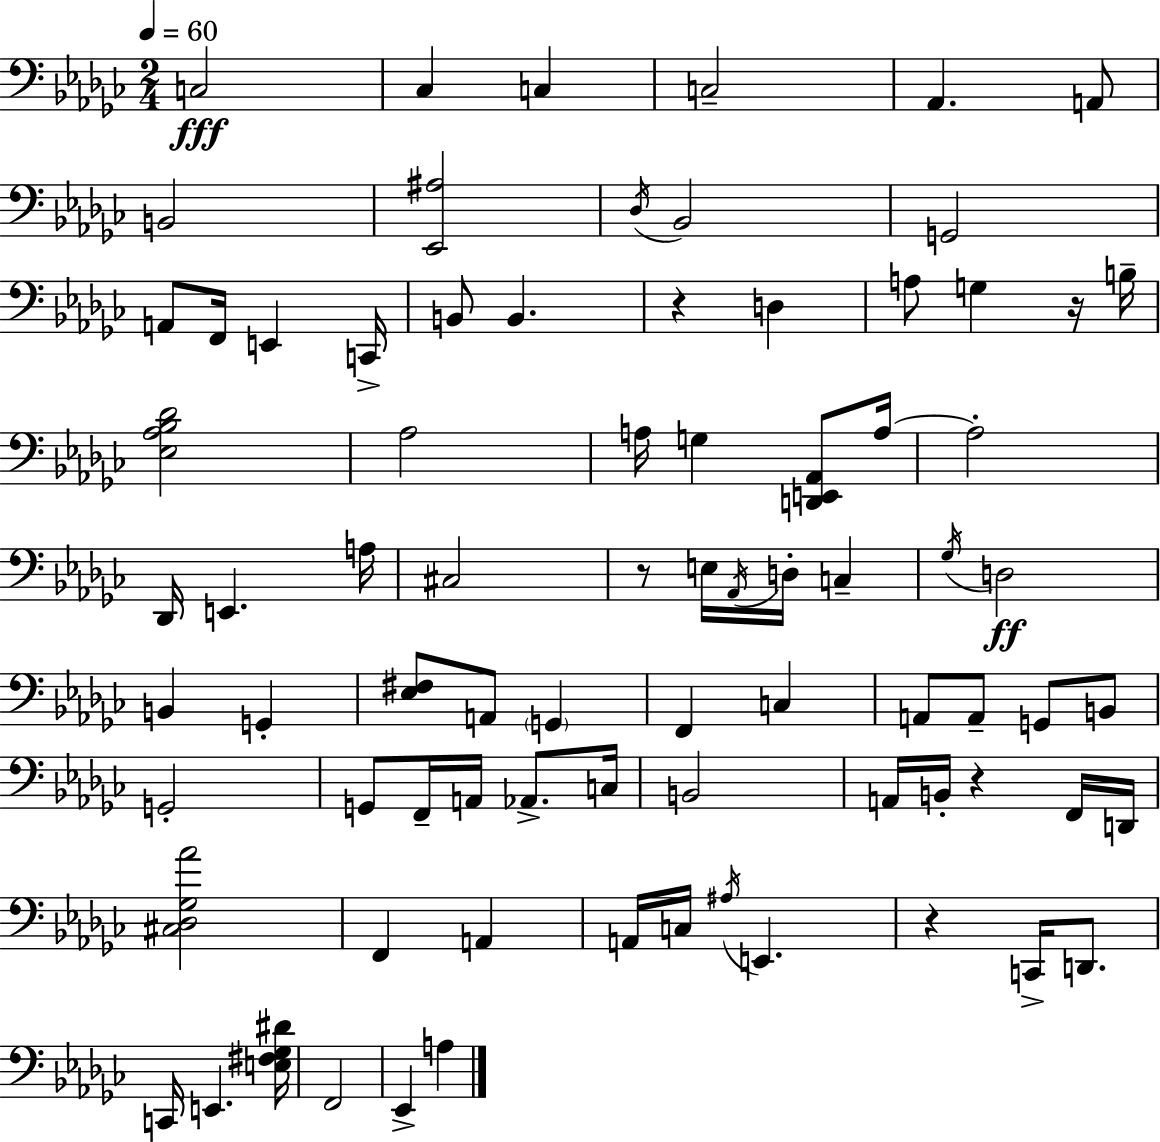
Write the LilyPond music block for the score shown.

{
  \clef bass
  \numericTimeSignature
  \time 2/4
  \key ees \minor
  \tempo 4 = 60
  c2\fff | ces4 c4 | c2-- | aes,4. a,8 | \break b,2 | <ees, ais>2 | \acciaccatura { des16 } bes,2 | g,2 | \break a,8 f,16 e,4 c,16-> | b,8 b,4. | r4 d4 | a8 g4 r16 b16-- | \break <ees aes bes des'>2 | aes2 | a16 g4 <d, e, aes,>8 a16~ | a2-. | \break des,16 e,4. a16 | cis2 | r8 e16 \acciaccatura { aes,16 } d16-. c4-- | \acciaccatura { ges16 } d2\ff | \break b,4 g,4-. | <ees fis>8 a,8 \parenthesize g,4 | f,4 c4 | a,8 a,8-- g,8 b,8 | \break g,2-. | g,8 f,16-- a,16 aes,8.-> c16 | b,2 | a,16 b,16-. r4 f,16 d,16 | \break <cis des ges aes'>2 | f,4 a,4 | a,16 c16 \acciaccatura { ais16 } e,4. | r4 c,16-> d,8. | \break c,16 e,4. <e fis ges dis'>16 | f,2 | ees,4-> a4 | \bar "|."
}